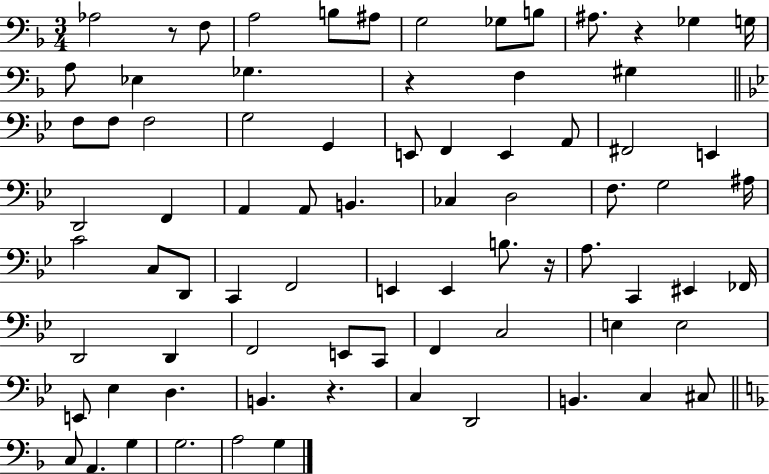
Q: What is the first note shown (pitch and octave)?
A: Ab3